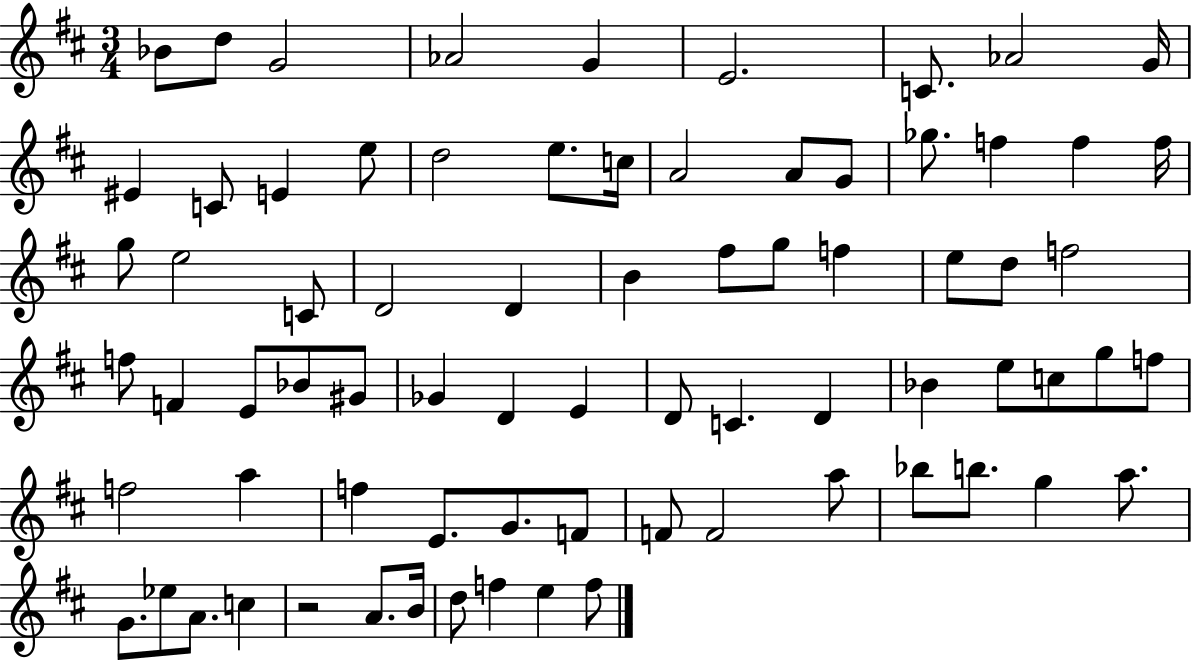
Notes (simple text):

Bb4/e D5/e G4/h Ab4/h G4/q E4/h. C4/e. Ab4/h G4/s E#4/q C4/e E4/q E5/e D5/h E5/e. C5/s A4/h A4/e G4/e Gb5/e. F5/q F5/q F5/s G5/e E5/h C4/e D4/h D4/q B4/q F#5/e G5/e F5/q E5/e D5/e F5/h F5/e F4/q E4/e Bb4/e G#4/e Gb4/q D4/q E4/q D4/e C4/q. D4/q Bb4/q E5/e C5/e G5/e F5/e F5/h A5/q F5/q E4/e. G4/e. F4/e F4/e F4/h A5/e Bb5/e B5/e. G5/q A5/e. G4/e. Eb5/e A4/e. C5/q R/h A4/e. B4/s D5/e F5/q E5/q F5/e